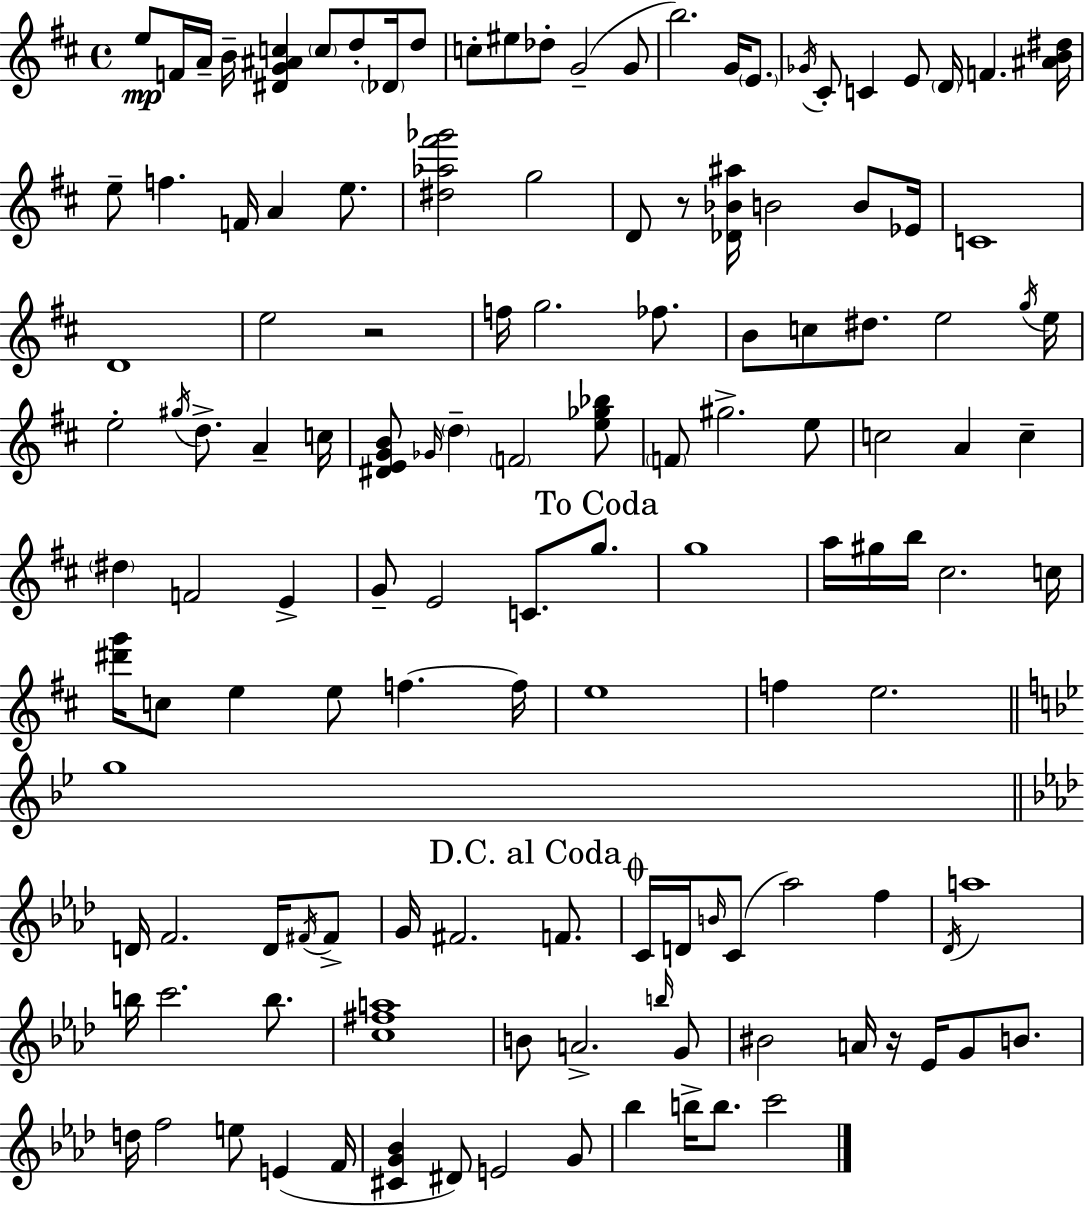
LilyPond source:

{
  \clef treble
  \time 4/4
  \defaultTimeSignature
  \key d \major
  e''8\mp f'16 a'16-- b'16-- <dis' g' ais' c''>4 \parenthesize c''8 d''8-. \parenthesize des'16 d''8 | c''8-. eis''8 des''8-. g'2--( g'8 | b''2.) g'16 \parenthesize e'8. | \acciaccatura { ges'16 } cis'8-. c'4 e'8 \parenthesize d'16 f'4. <ais' b' dis''>16 | \break e''8-- f''4. f'16 a'4 e''8. | <dis'' aes'' fis''' ges'''>2 g''2 | d'8 r8 <des' bes' ais''>16 b'2 b'8 ees'16 | c'1 | \break d'1 | e''2 r2 | f''16 g''2. fes''8. | b'8 c''8 dis''8. e''2 \acciaccatura { g''16 } e''16 | \break e''2-. \acciaccatura { gis''16 } d''8.-> a'4-- c''16 | <dis' e' g' b'>8 \grace { ges'16 } \parenthesize d''4-- \parenthesize f'2 <e'' ges'' bes''>8 | \parenthesize f'8 gis''2.-> e''8 | c''2 a'4 c''4-- | \break \parenthesize dis''4 f'2 e'4-> | g'8-- e'2 c'8. g''8. | \once \override Score.RehearsalMark.break-visibility = #begin-of-line-invisible \once \override Score.RehearsalMark.self-alignment-X = #RIGHT \mark "To Coda" g''1 | a''16 gis''16 b''16 cis''2. c''16 | \break <dis''' g'''>16 c''8 e''4 e''8 f''4.~ f''16 | e''1 | f''4 e''2. | \bar "||" \break \key bes \major g''1 | \bar "||" \break \key f \minor d'16 f'2. d'16 \acciaccatura { fis'16 } fis'8-> | g'16 fis'2. f'8. | \once \override Score.RehearsalMark.break-visibility = #begin-of-line-invisible \once \override Score.RehearsalMark.self-alignment-X = #RIGHT \mark "D.C. al Coda" <>^\markup { \musicglyph "scripts.coda" } c'16 d'16 \grace { b'16 }( c'8 aes''2) f''4 | \acciaccatura { des'16 } a''1 | \break b''16 c'''2. b''8. | <c'' fis'' a''>1 | b'8 a'2.-> \grace { b''16 } g'8 | bis'2 a'16 r16 ees'16 g'8 b'8. | \break d''16 f''2 e''8 e'4( f'16 | <cis' g' bes'>4 dis'8) e'2 g'8 | bes''4 b''16-> b''8. c'''2 | \bar "|."
}